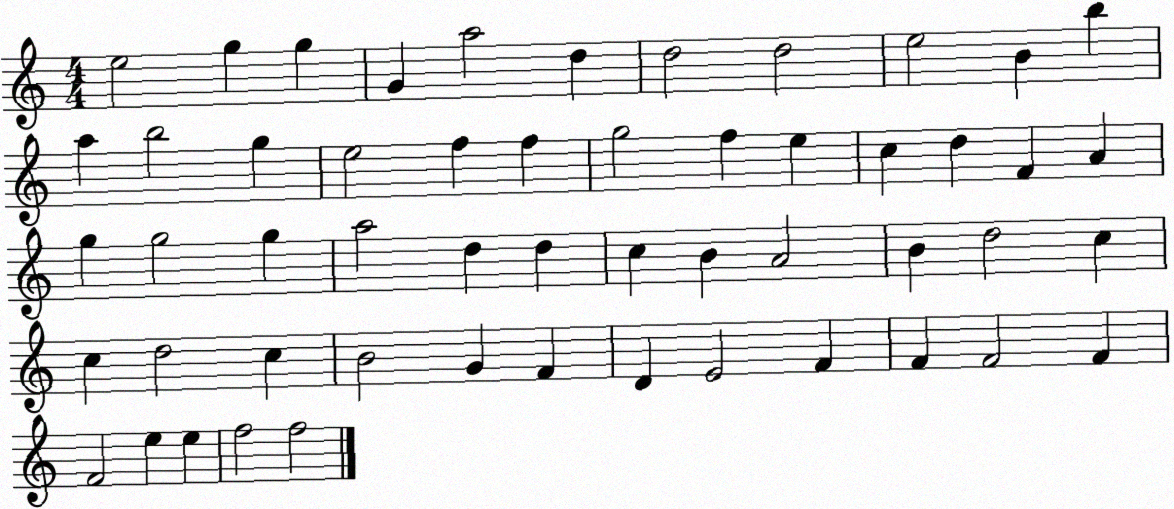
X:1
T:
M:4/4
L:1/8
K:C
e4 g2 g2 | G2 a4 d2 | d4 d4 | e4 B2 b2 |
a2 b4 g2 | e4 f2 f2 | g4 f2 e2 | c2 d2 F2 A2 |
g2 g4 g2 | a4 d2 d2 | c2 B2 A4 | B2 d4 c2 |
c2 d4 c2 | B4 G2 F2 | D2 E4 F2 | F2 F4 F2 |
F4 e2 e2 | f4 f4 |]